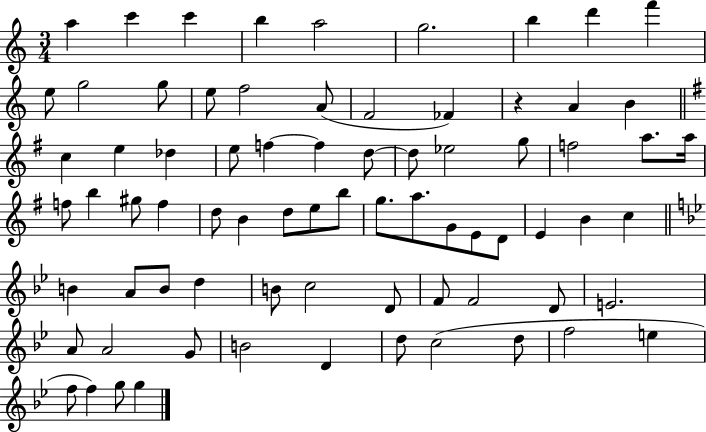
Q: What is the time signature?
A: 3/4